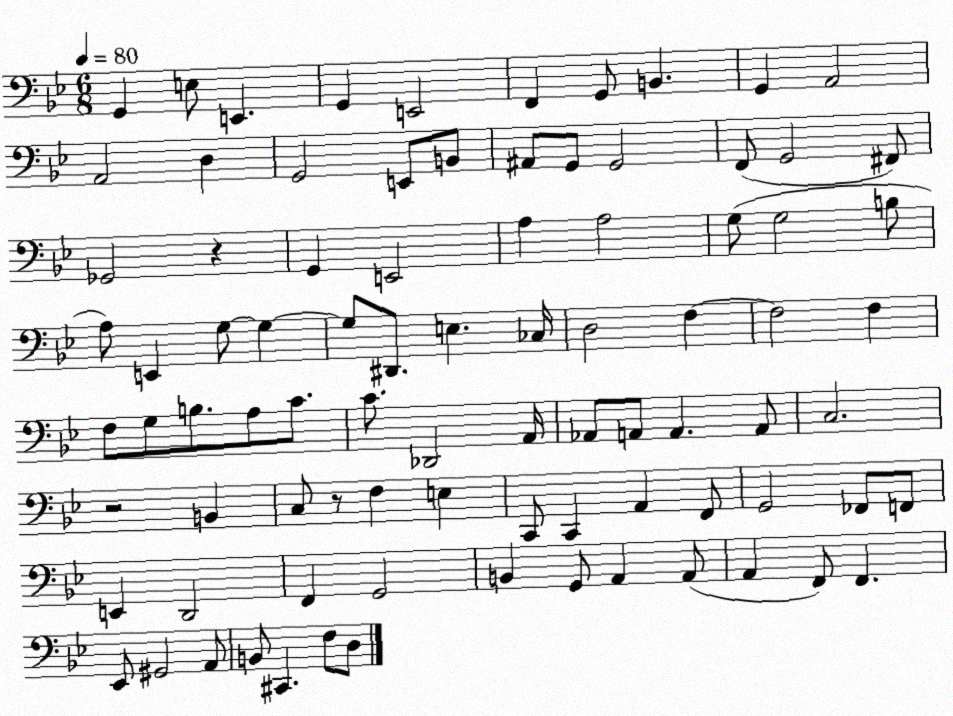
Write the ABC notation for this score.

X:1
T:
M:6/8
L:1/8
Q:1/4=80
K:Bb clef=bass
G,,2 =E, =E,,3 | G,,2 =E,,4 | F,,2 G,, =B,,3 | G,,2 A,,4 |
A,,4 D,2 | G,,4 =E,, =B,, | ^A,, G,, G,,4 | (F,, G,,4 ^F,,) |
_G,,4 z2 | G,,2 =E,,4 | A,2 A,4 | (G, G,4 =B, |
A,) =E,,2 G,- G,2- | G, ^D,,3/2 =E,3 _C,/2 | D,4 F,2- | F,4 F,2 |
F, G, =B,3/2 A, C3/2 | C3/2 _D,,4 A,,/2 | _A,, =A,, =A,,3 =A,, | C,6 |
z4 =B,,2 | C, z F,2 =E,2 | C,, C,,2 A,,2 F,, | G,,4 _F,, =F,, |
=E,,2 D,,4 | F,,2 G,,4 | =B,,2 G,, A,,2 (A,, | A,,2 F,,) F,,3 |
E,, ^G,,4 A,, | =B,, ^C,,3 F, D, |]